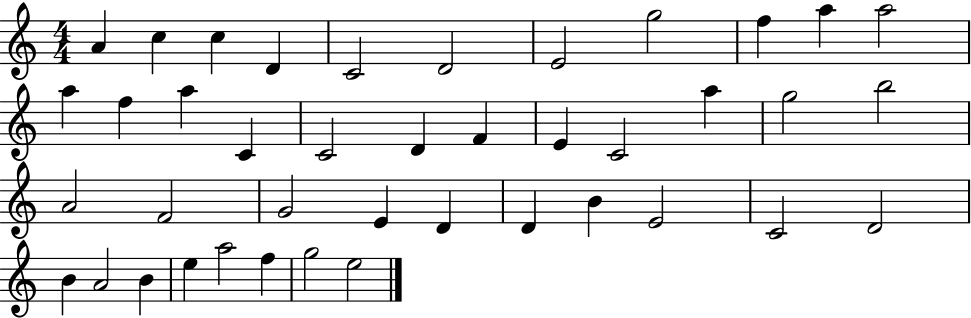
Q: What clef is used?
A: treble